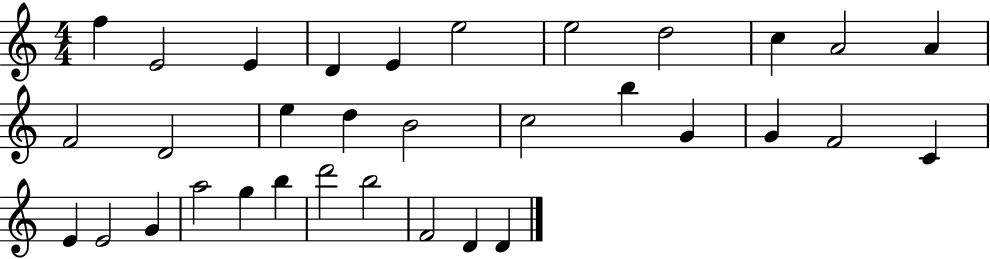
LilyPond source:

{
  \clef treble
  \numericTimeSignature
  \time 4/4
  \key c \major
  f''4 e'2 e'4 | d'4 e'4 e''2 | e''2 d''2 | c''4 a'2 a'4 | \break f'2 d'2 | e''4 d''4 b'2 | c''2 b''4 g'4 | g'4 f'2 c'4 | \break e'4 e'2 g'4 | a''2 g''4 b''4 | d'''2 b''2 | f'2 d'4 d'4 | \break \bar "|."
}